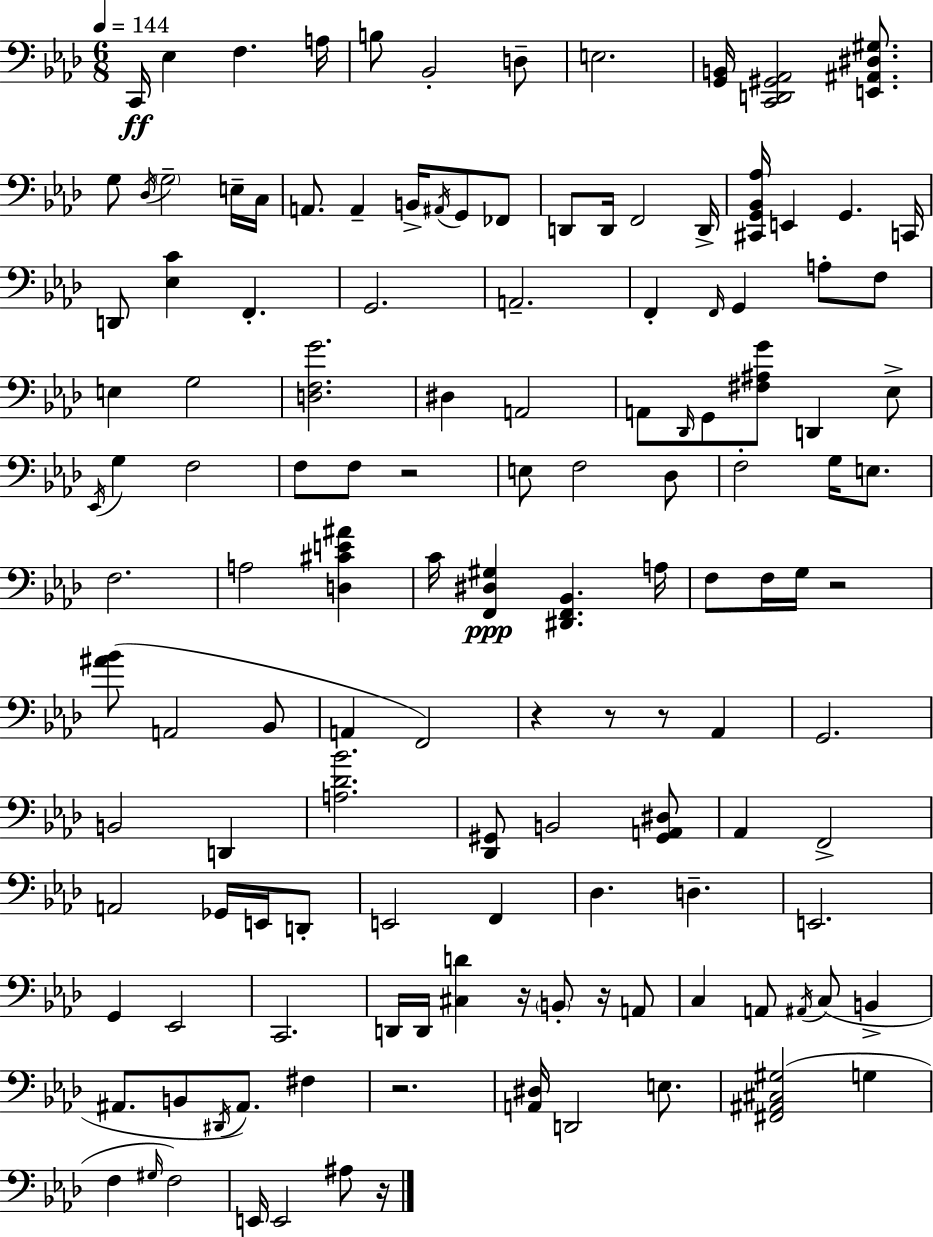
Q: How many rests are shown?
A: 9